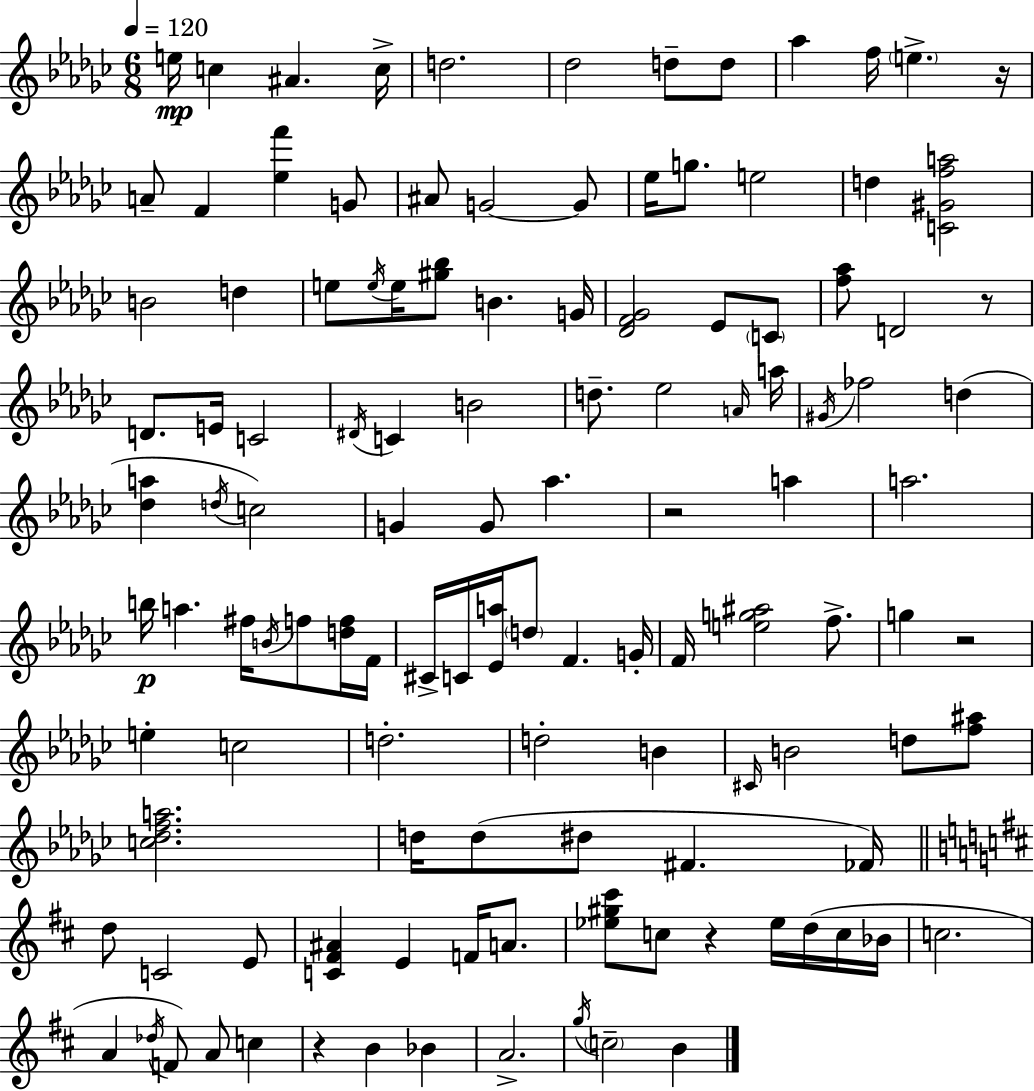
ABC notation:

X:1
T:
M:6/8
L:1/8
Q:1/4=120
K:Ebm
!mp!=e/2 =c2 ^A3 !accent!=c/2 | =d6 | d4 !tenuto!=d =d | a2 f/2 !accent!=e3 z/2 |
!tenuto!=A F2 [ef']2 =G | ^A =G4- =G | e/2 =g3/2 =e4 | =d2 [=C^Gf=a]4 |
=B4 =d2 | =e {/=e/2} =e/2 [^gb] =B3 =G/2 | [DFG]4 E =C | [fa] =D4 z |
=D3/2 =E/2 =C4 | {/^D/2} =C2 =B4 | !tenuto!=d3/2 e4 {=A/2} =a/2 | {/^G/2} _f4 (=d2 |
[d=a]2 {/=d/2} =c4) | =G2 =G a3 | z4 =a2 | =a6 |
!p!=b/2 =a3 ^f/2 {/=B/2} =f [=d=f]/2 =F/2 | !accent!^C/2 =C/2 [E=a]/2 =d F3 .=G/2 | F/2 [=e=g^a]4 !accent!f3/2 | =g2 z4 |
.=e2 =c4 | .=d6 | .=d4 =B2 | {^C/2} =B4 =d [f^a] |
[=cdf=a]6 | =d/2 (=d ^d ^F3 _F/2) ||
K:Bm
d =C4 E | [=CF^A]2 E2 =F/2 =A3/2 | [_e^gc'] =c z2 _e/2 (d/2 =c/2 _B/2 | =c6 |
A2 {/_d/2} =F) A =c2 | z2 B2 _B2 | !accent!A6 | {/g/2} !tenuto!=c4 B2 |]